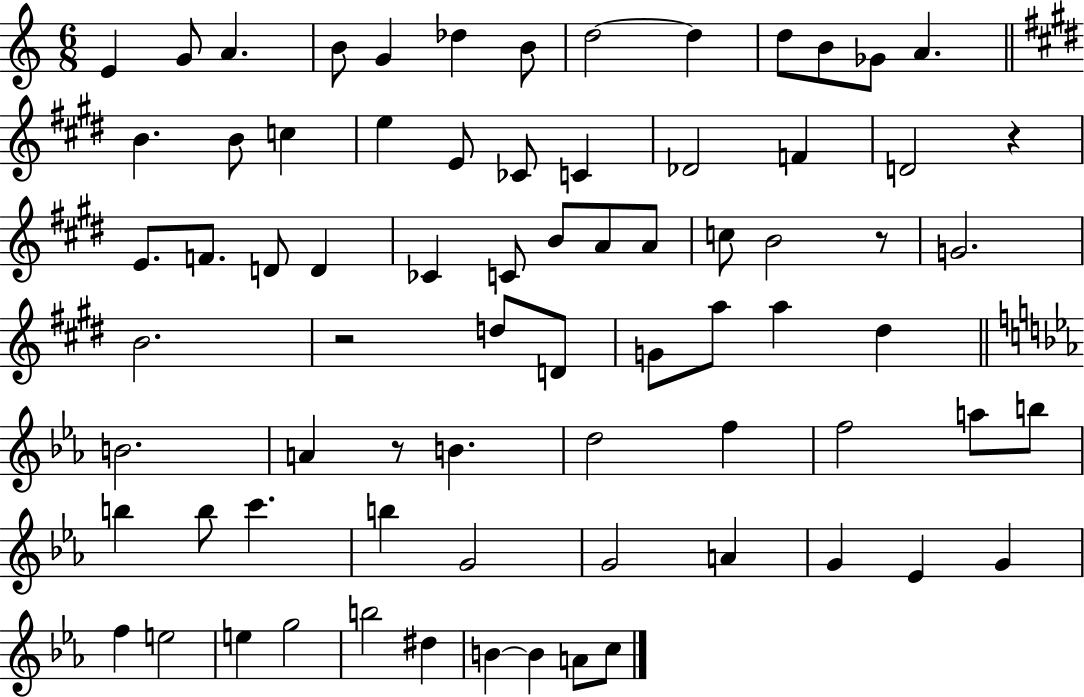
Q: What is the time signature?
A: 6/8